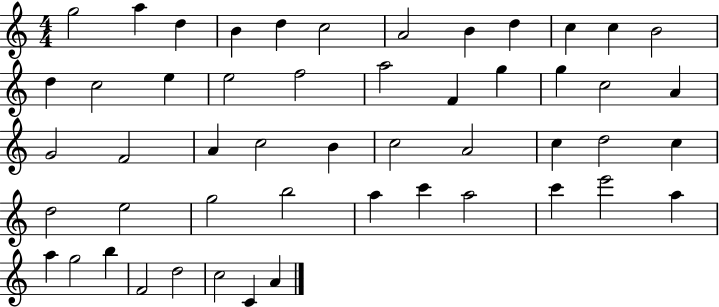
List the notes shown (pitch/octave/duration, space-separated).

G5/h A5/q D5/q B4/q D5/q C5/h A4/h B4/q D5/q C5/q C5/q B4/h D5/q C5/h E5/q E5/h F5/h A5/h F4/q G5/q G5/q C5/h A4/q G4/h F4/h A4/q C5/h B4/q C5/h A4/h C5/q D5/h C5/q D5/h E5/h G5/h B5/h A5/q C6/q A5/h C6/q E6/h A5/q A5/q G5/h B5/q F4/h D5/h C5/h C4/q A4/q